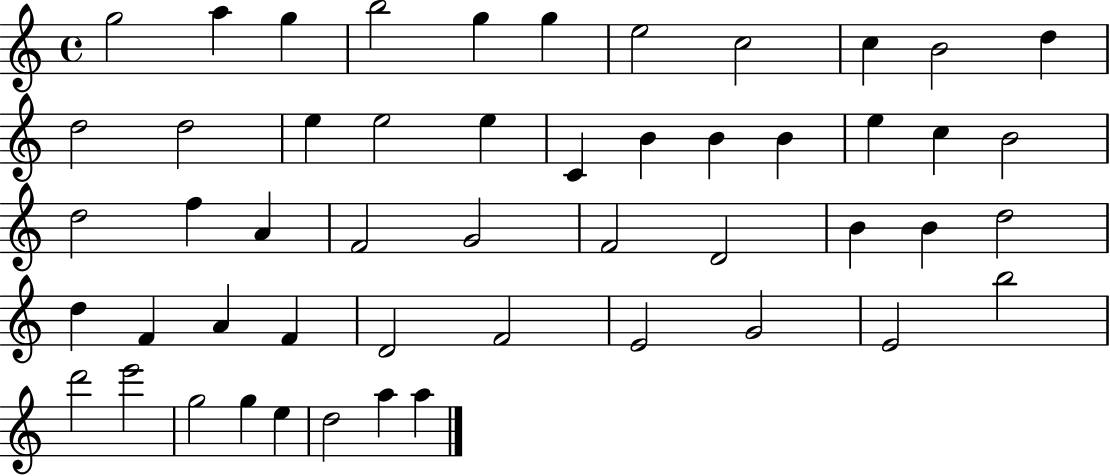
X:1
T:
M:C
L:1/8
K:C
g4 a2 g2 | b4 g2 g2 | e4 c4 | c2 B4 d2 |
d4 d4 | e2 e4 e2 | C2 B2 B2 B2 | e2 c2 B4 |
d4 f2 A2 | F4 G4 | F4 D4 | B2 B2 d4 |
d2 F2 A2 F2 | D4 F4 | E4 G4 | E4 b4 |
d'4 e'4 | g4 g2 e2 | d4 a2 a2 |]